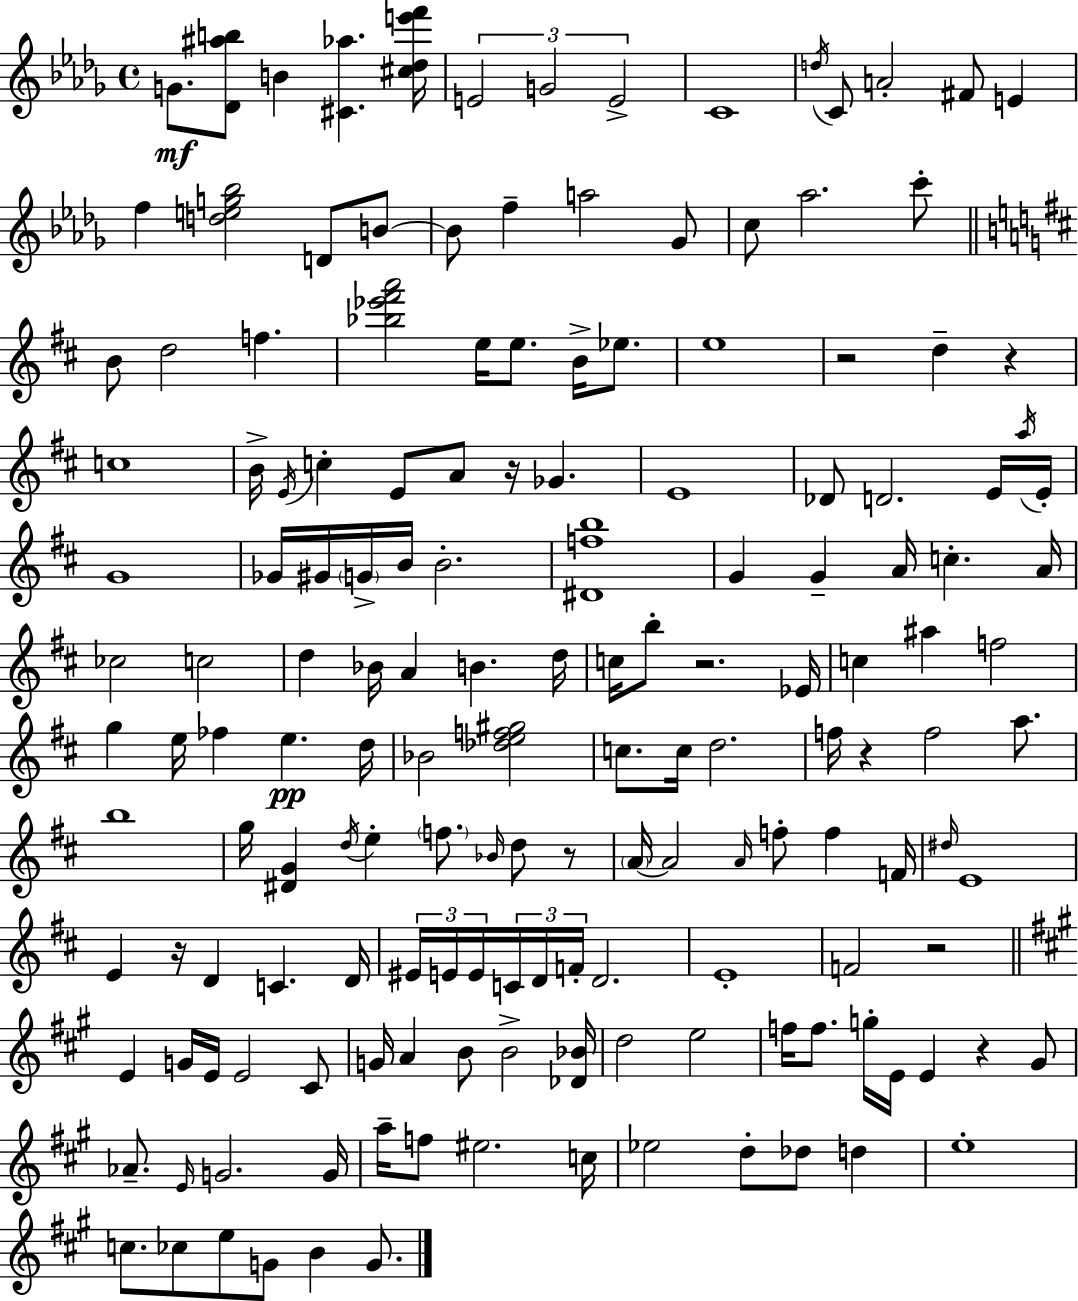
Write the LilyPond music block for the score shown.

{
  \clef treble
  \time 4/4
  \defaultTimeSignature
  \key bes \minor
  g'8.\mf <des' ais'' b''>8 b'4 <cis' aes''>4. <cis'' des'' e''' f'''>16 | \tuplet 3/2 { e'2 g'2 e'2-> } | c'1 | \acciaccatura { d''16 } c'8 a'2-. fis'8 e'4 | \break f''4 <d'' e'' g'' bes''>2 d'8 b'8~ | b'8 f''4-- a''2 ges'8 | c''8 aes''2. c'''8-. | \bar "||" \break \key d \major b'8 d''2 f''4. | <bes'' ees''' fis''' a'''>2 e''16 e''8. b'16-> ees''8. | e''1 | r2 d''4-- r4 | \break c''1 | b'16-> \acciaccatura { e'16 } c''4-. e'8 a'8 r16 ges'4. | e'1 | des'8 d'2. e'16 \acciaccatura { a''16 } e'16-. | \break g'1 | ges'16 gis'16 \parenthesize g'16-> b'16 b'2.-. | <dis' f'' b''>1 | g'4 g'4-- a'16 c''4.-. a'16 | \break ces''2 c''2 | d''4 bes'16 a'4 b'4. d''16 | c''16 b''8-. r2. ees'16 | c''4 ais''4 f''2 | \break g''4 e''16 fes''4 e''4.\pp d''16 | bes'2 <des'' e'' f'' gis''>2 | c''8. c''16 d''2. | f''16 r4 f''2 a''8. | \break b''1 | g''16 <dis' g'>4 \acciaccatura { d''16 } e''4-. \parenthesize f''8. \grace { bes'16 } d''8 r8 | \parenthesize a'16~ a'2 \grace { a'16 } f''8-. f''4 f'16 | \grace { dis''16 } e'1 | \break e'4 r16 d'4 c'4. d'16 | \tuplet 3/2 { eis'16 e'16 e'16 } \tuplet 3/2 { c'16 d'16 f'16-. } d'2. | e'1-. | f'2 r2 | \break \bar "||" \break \key a \major e'4 g'16 e'16 e'2 cis'8 | g'16 a'4 b'8 b'2-> <des' bes'>16 | d''2 e''2 | f''16 f''8. g''16-. e'16 e'4 r4 gis'8 | \break aes'8.-- \grace { e'16 } g'2. g'16 | a''16-- f''8 eis''2. c''16 | ees''2 d''8-. des''8 d''4 | e''1-. | \break c''8. ces''8 e''8 g'8 b'4 g'8. | \bar "|."
}